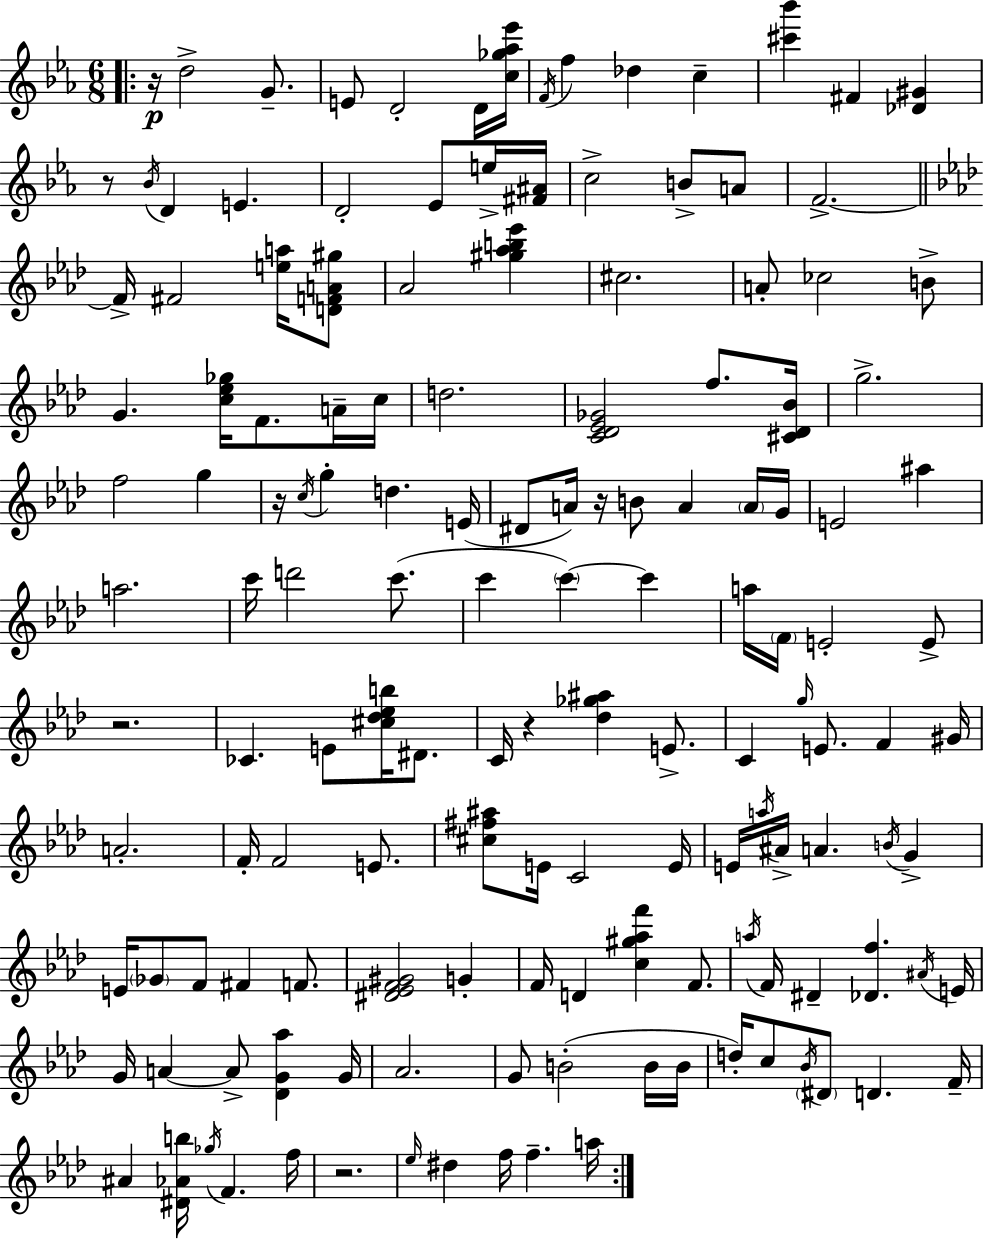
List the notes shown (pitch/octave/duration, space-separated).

R/s D5/h G4/e. E4/e D4/h D4/s [C5,Gb5,Ab5,Eb6]/s {F4/s} F5/q Db5/q C5/q [C#6,Bb6]/q F#4/q [Db4,G#4]/q R/e {Bb4/s} D4/q E4/q. D4/h Eb4/e E5/s [F#4,A#4]/s C5/h B4/e A4/e F4/h. F4/s F#4/h [E5,A5]/s [D4,F4,A4,G#5]/e Ab4/h [G#5,Ab5,B5,Eb6]/q C#5/h. A4/e Cb5/h B4/e G4/q. [C5,Eb5,Gb5]/s F4/e. A4/s C5/s D5/h. [C4,Db4,Eb4,Gb4]/h F5/e. [C#4,Db4,Bb4]/s G5/h. F5/h G5/q R/s {C5/s} G5/q D5/q. E4/s D#4/e A4/s R/s B4/e A4/q A4/s G4/s E4/h A#5/q A5/h. C6/s D6/h C6/e. C6/q C6/q C6/q A5/s F4/s E4/h E4/e R/h. Cb4/q. E4/e [C#5,Db5,Eb5,B5]/s D#4/e. C4/s R/q [Db5,Gb5,A#5]/q E4/e. C4/q {G5/s} E4/e. F4/q G#4/s A4/h. F4/s F4/h E4/e. [C#5,F#5,A#5]/e E4/s C4/h E4/s E4/s {A5/s} A#4/s A4/q. {B4/s} G4/q E4/s Gb4/e F4/e F#4/q F4/e. [D#4,Eb4,F4,G#4]/h G4/q F4/s D4/q [C5,G#5,Ab5,F6]/q F4/e. {A5/s} F4/s D#4/q [Db4,F5]/q. {A#4/s} E4/s G4/s A4/q A4/e [Db4,G4,Ab5]/q G4/s Ab4/h. G4/e B4/h B4/s B4/s D5/s C5/e {Bb4/s} D#4/e D4/q. F4/s A#4/q [D#4,Ab4,B5]/s {Gb5/s} F4/q. F5/s R/h. {Eb5/s} D#5/q F5/s F5/q. A5/s